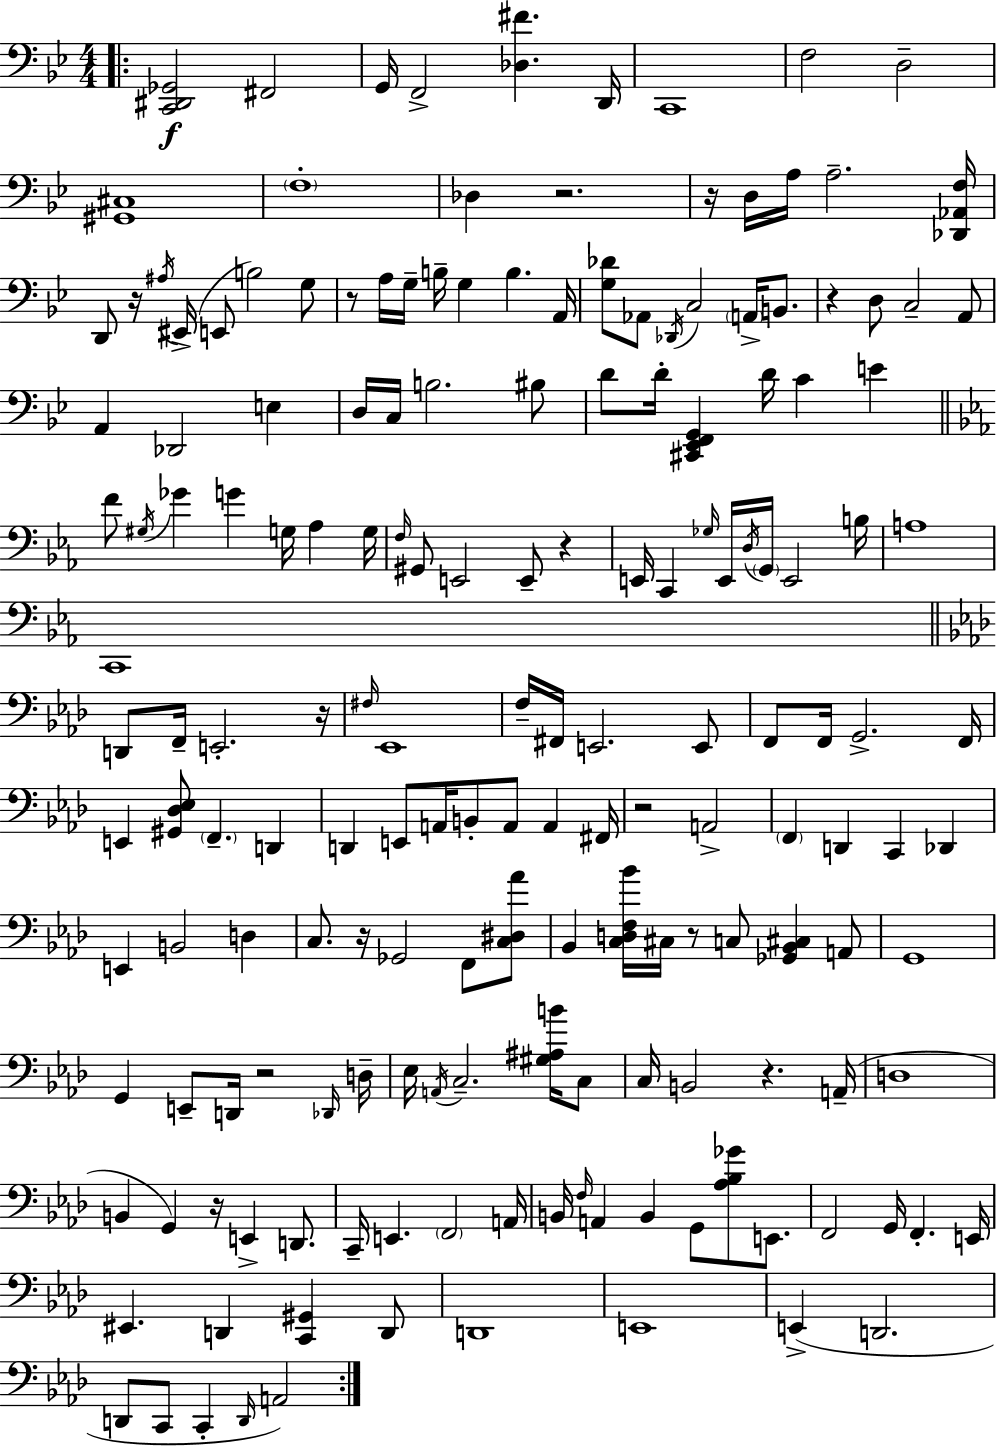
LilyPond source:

{
  \clef bass
  \numericTimeSignature
  \time 4/4
  \key bes \major
  \repeat volta 2 { \bar ".|:" <c, dis, ges,>2\f fis,2 | g,16 f,2-> <des fis'>4. d,16 | c,1 | f2 d2-- | \break <gis, cis>1 | \parenthesize f1-. | des4 r2. | r16 d16 a16 a2.-- <des, aes, f>16 | \break d,8 r16 \acciaccatura { ais16 }( eis,16-> e,8 b2) g8 | r8 a16 g16-- b16-- g4 b4. a,16 | <g des'>8 aes,8 \acciaccatura { des,16 } c2 \parenthesize a,16-> b,8. | r4 d8 c2-- a,8 | \break a,4 des,2 e4 | d16 c16 b2. bis8 | d'8 d'16-. <cis, ees, f, g,>4 d'16 c'4 e'4 | \bar "||" \break \key ees \major f'8 \acciaccatura { gis16 } ges'4 g'4 g16 aes4 g16 | \grace { f16 } gis,8 e,2 e,8-- r4 | e,16 c,4 \grace { ges16 } e,16 \acciaccatura { d16 } \parenthesize g,16 e,2 b16 | a1 | \break c,1 | \bar "||" \break \key aes \major d,8 f,16-- e,2.-. r16 | \grace { fis16 } ees,1 | f16-- fis,16 e,2. e,8 | f,8 f,16 g,2.-> f,16 | \break e,4 <gis, des ees>8 \parenthesize f,4.-- d,4 | d,4 e,8 a,16 b,8-. a,8 a,4 fis,16 | r2 a,2-> | \parenthesize f,4 d,4 c,4 des,4 | \break e,4 b,2 d4 | c8. r16 ges,2 f,8 <c dis aes'>8 | bes,4 <c d f bes'>16 cis16 r8 c8 <ges, bes, cis>4 a,8 | g,1 | \break g,4 e,8-- d,16 r2 \grace { des,16 } d16-- | ees16 \acciaccatura { a,16 } c2.-- <gis ais b'>16 c8 | c16 b,2 r4. a,16--( | d1 | \break b,4 g,4) r16 e,4-> d,8. | c,16-- e,4. \parenthesize f,2 a,16 | b,16 \grace { f16 } a,4 b,4 g,8 <aes bes ges'>8 e,8. | f,2 g,16 f,4.-. e,16 | \break eis,4. d,4 <c, gis,>4 d,8 | d,1 | e,1 | e,4->( d,2. | \break d,8 c,8 c,4-. \grace { d,16 }) a,2 | }
}